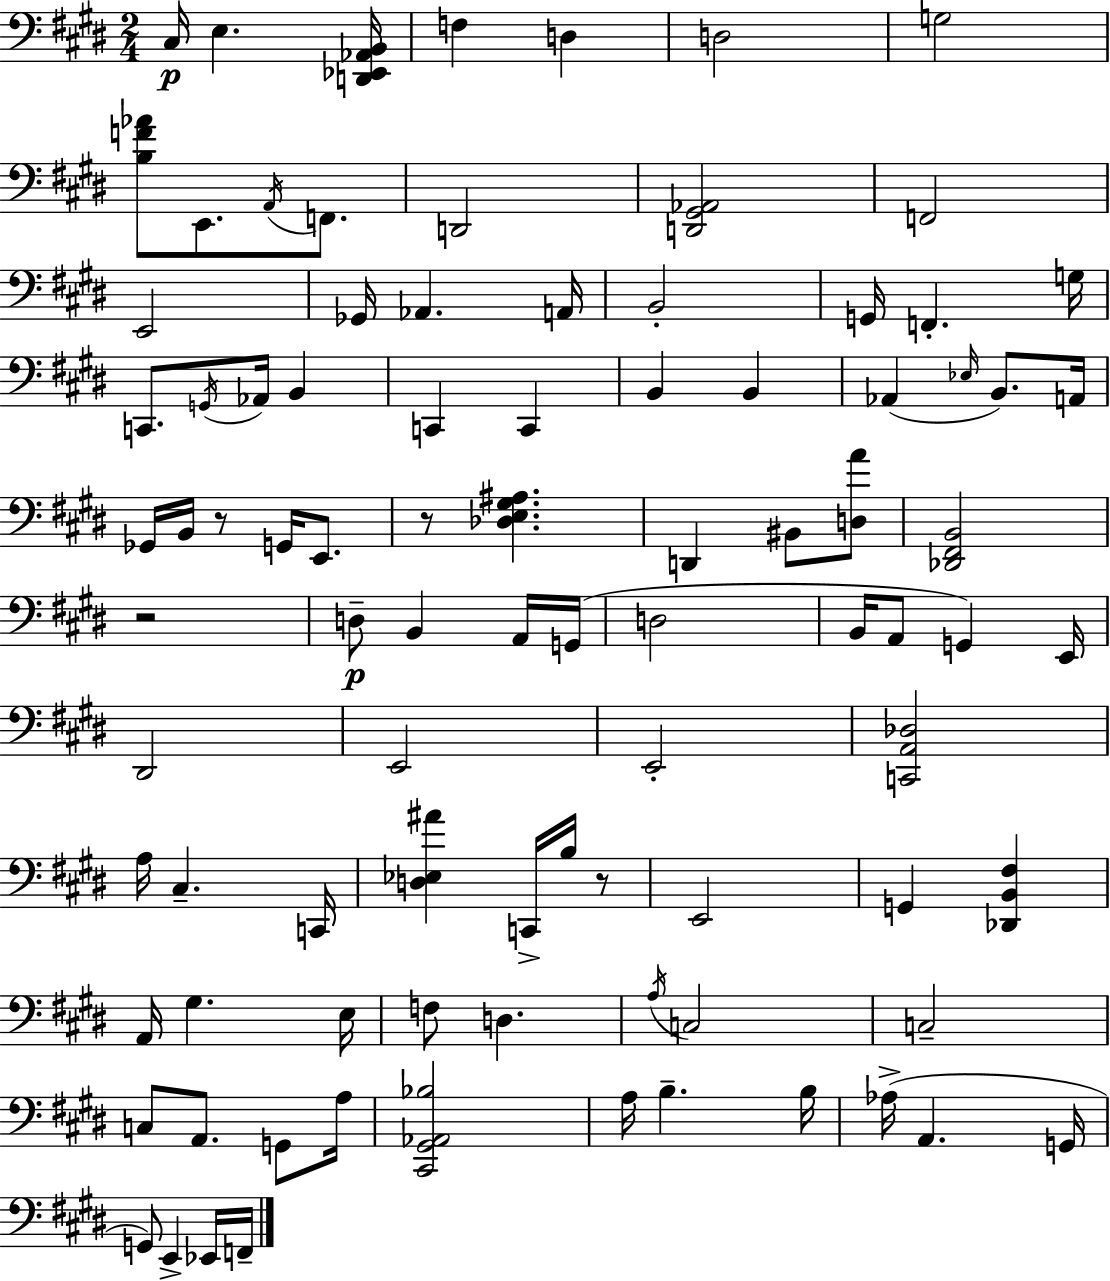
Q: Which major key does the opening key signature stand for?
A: E major